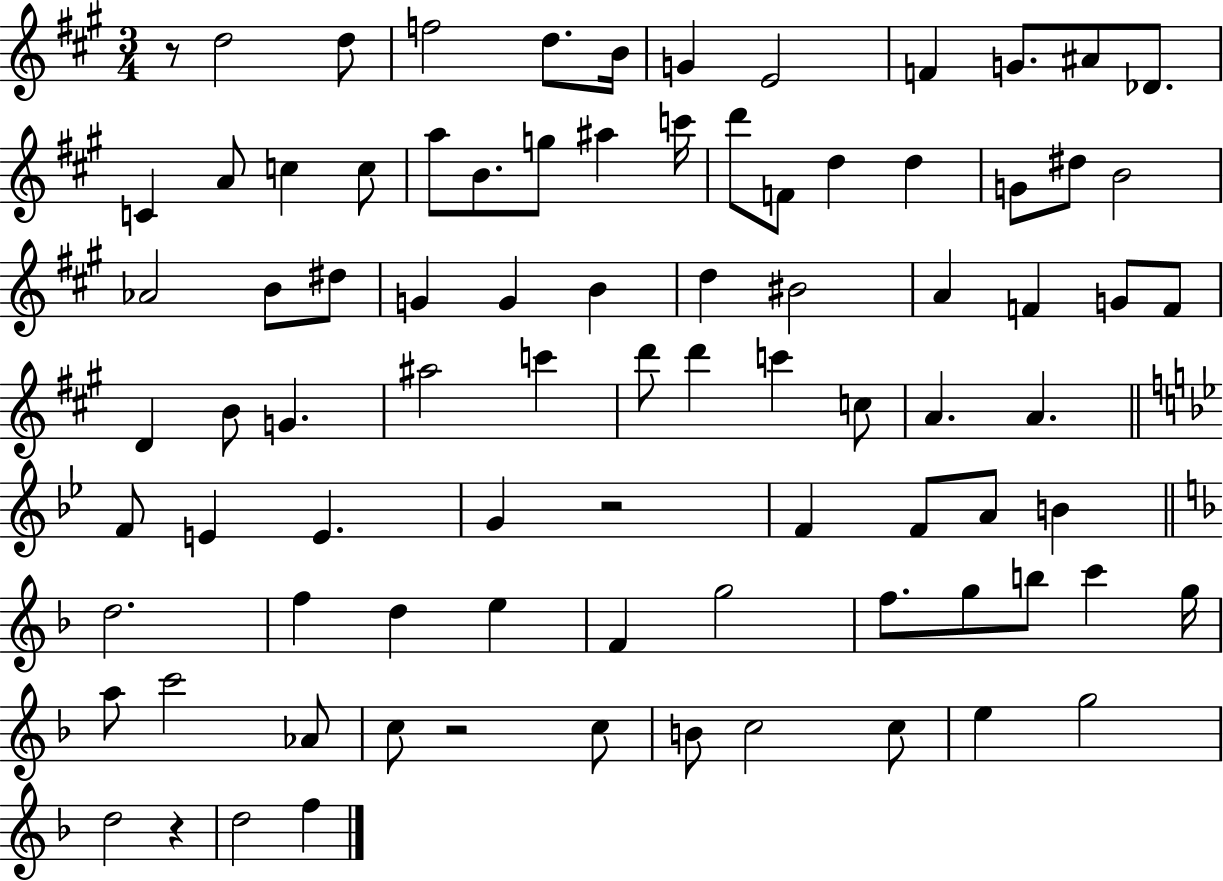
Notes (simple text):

R/e D5/h D5/e F5/h D5/e. B4/s G4/q E4/h F4/q G4/e. A#4/e Db4/e. C4/q A4/e C5/q C5/e A5/e B4/e. G5/e A#5/q C6/s D6/e F4/e D5/q D5/q G4/e D#5/e B4/h Ab4/h B4/e D#5/e G4/q G4/q B4/q D5/q B#4/h A4/q F4/q G4/e F4/e D4/q B4/e G4/q. A#5/h C6/q D6/e D6/q C6/q C5/e A4/q. A4/q. F4/e E4/q E4/q. G4/q R/h F4/q F4/e A4/e B4/q D5/h. F5/q D5/q E5/q F4/q G5/h F5/e. G5/e B5/e C6/q G5/s A5/e C6/h Ab4/e C5/e R/h C5/e B4/e C5/h C5/e E5/q G5/h D5/h R/q D5/h F5/q